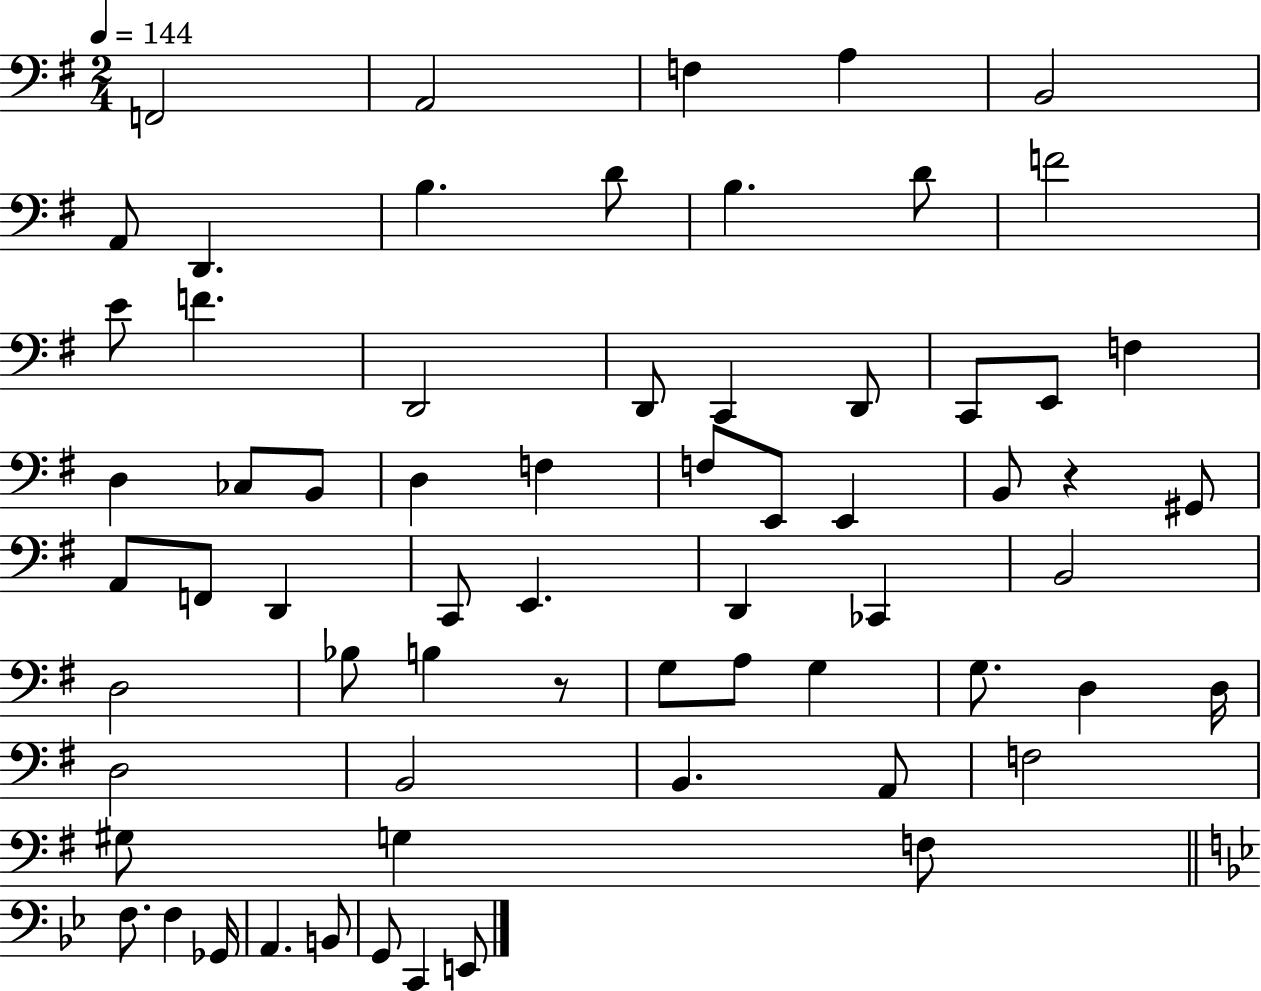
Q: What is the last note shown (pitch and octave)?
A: E2